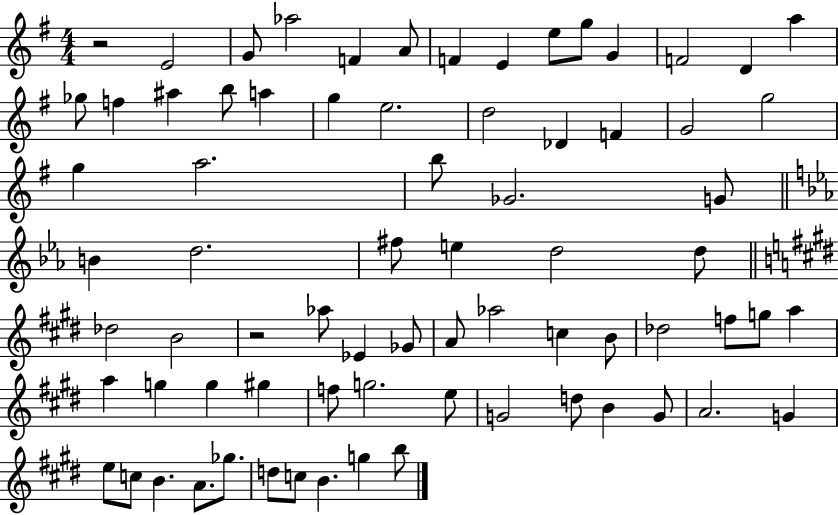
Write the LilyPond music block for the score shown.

{
  \clef treble
  \numericTimeSignature
  \time 4/4
  \key g \major
  r2 e'2 | g'8 aes''2 f'4 a'8 | f'4 e'4 e''8 g''8 g'4 | f'2 d'4 a''4 | \break ges''8 f''4 ais''4 b''8 a''4 | g''4 e''2. | d''2 des'4 f'4 | g'2 g''2 | \break g''4 a''2. | b''8 ges'2. g'8 | \bar "||" \break \key ees \major b'4 d''2. | fis''8 e''4 d''2 d''8 | \bar "||" \break \key e \major des''2 b'2 | r2 aes''8 ees'4 ges'8 | a'8 aes''2 c''4 b'8 | des''2 f''8 g''8 a''4 | \break a''4 g''4 g''4 gis''4 | f''8 g''2. e''8 | g'2 d''8 b'4 g'8 | a'2. g'4 | \break e''8 c''8 b'4. a'8. ges''8. | d''8 c''8 b'4. g''4 b''8 | \bar "|."
}